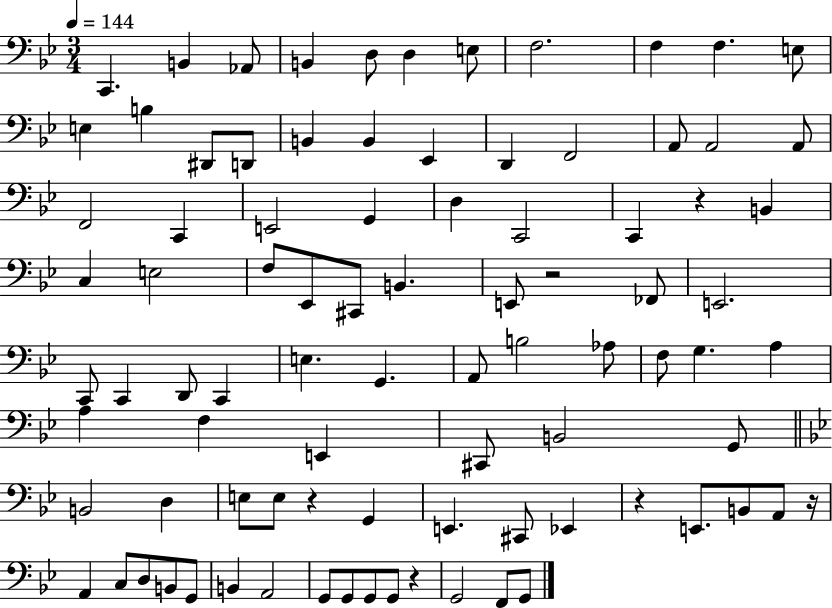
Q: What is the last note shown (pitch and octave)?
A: G2